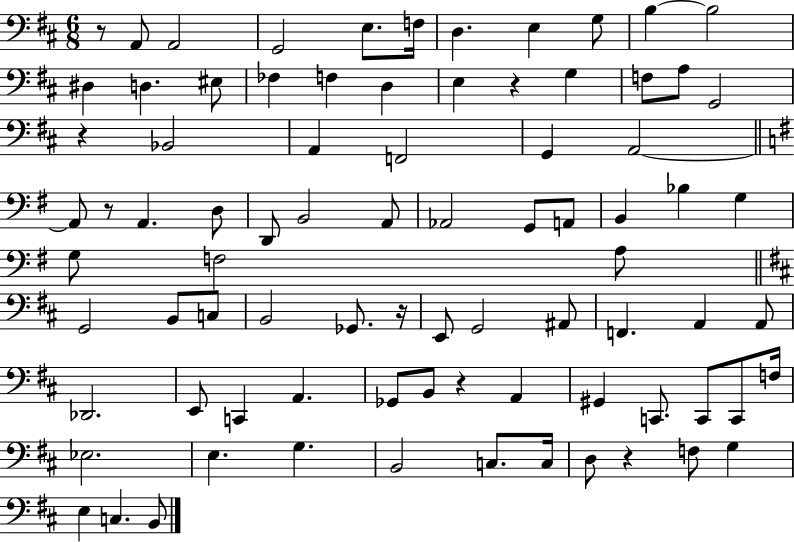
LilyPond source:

{
  \clef bass
  \numericTimeSignature
  \time 6/8
  \key d \major
  r8 a,8 a,2 | g,2 e8. f16 | d4. e4 g8 | b4~ b2 | \break dis4 d4. eis8 | fes4 f4 d4 | e4 r4 g4 | f8 a8 g,2 | \break r4 bes,2 | a,4 f,2 | g,4 a,2~ | \bar "||" \break \key g \major a,8 r8 a,4. d8 | d,8 b,2 a,8 | aes,2 g,8 a,8 | b,4 bes4 g4 | \break g8 f2 a8 | \bar "||" \break \key d \major g,2 b,8 c8 | b,2 ges,8. r16 | e,8 g,2 ais,8 | f,4. a,4 a,8 | \break des,2. | e,8 c,4 a,4. | ges,8 b,8 r4 a,4 | gis,4 c,8. c,8 c,8 f16 | \break ees2. | e4. g4. | b,2 c8. c16 | d8 r4 f8 g4 | \break e4 c4. b,8 | \bar "|."
}